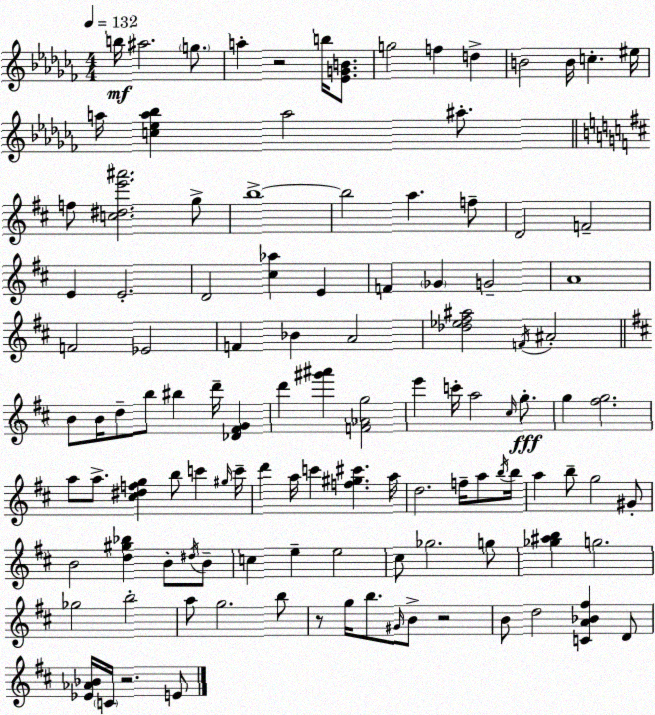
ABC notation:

X:1
T:
M:4/4
L:1/8
Q:1/4=132
K:Abm
!mf!=b/2 ^a6 =g3/2 | .=a2 z4 =b/2 [E=G=B]3/2 | =g4 =f2 !accent!=d2 | =B4 =B/2 .=c3 ^e/2 |
=a/2 [=ce=ab]2 =a4 .^a3/2 ||
K:D
=f [=c^de'^a']6 !accent!g | !accent!b8- | b4 a3 !tenuto!=f | D4 !tenuto!=F4 |
E2 .E6 | D4 [c_a]2 E2 | =F2 _G2 !tenuto!=G4 | A8 |
=F4 _E4 | =F2 _B2 A4 | [_d_ef^a]4 {/=F/2} .^A4 ||
K:Bm
B B/2 !tenuto!d b ^b2 !tenuto!d'/2 [_DFG]2 | d'2 [^g'^a']2 [=F_A=g]4 | e'2 .=c'/2 a4 {^c/2} !fff!.g3/2 | g2 [fg]6 |
a !accent!a3/2 [c^d=fg]2 b =c'2 {^g/2} !tenuto!=c'/2 | d'2 a/2 =c'2 [=f^g^c']3 a/2 | d6 !tenuto!=f/2 a {/b/2} b/2 | a2 !tenuto!b g4 .^G |
B4 [d^g_b]2 .=B {/^d/2} !tenuto!=B | =c2 !tenuto!e2 e4 | c _g6 =g | [_g^ab]2 =g6 |
_g4 .b4 | a g6 b | z g/2 b3/2 {^G/2} !accent!B z4 | B d4 [=CA_Bf]2 D |
[_E_A_B]/2 =C/2 z6 =E |]